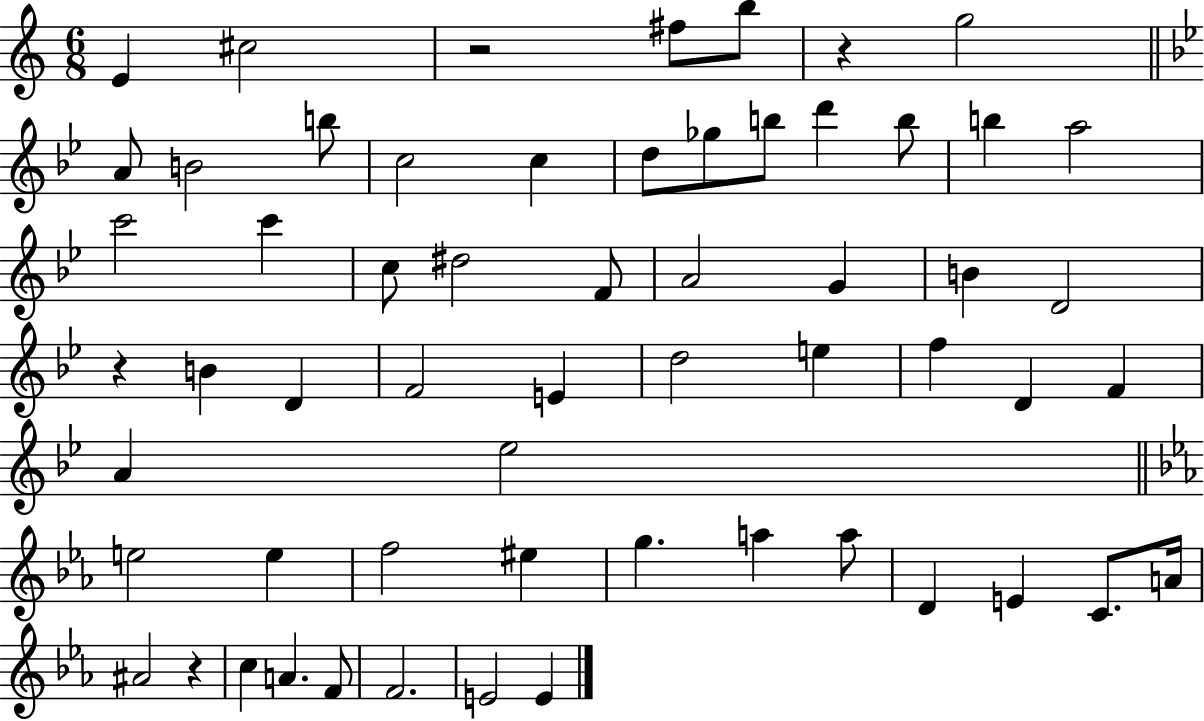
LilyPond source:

{
  \clef treble
  \numericTimeSignature
  \time 6/8
  \key c \major
  e'4 cis''2 | r2 fis''8 b''8 | r4 g''2 | \bar "||" \break \key bes \major a'8 b'2 b''8 | c''2 c''4 | d''8 ges''8 b''8 d'''4 b''8 | b''4 a''2 | \break c'''2 c'''4 | c''8 dis''2 f'8 | a'2 g'4 | b'4 d'2 | \break r4 b'4 d'4 | f'2 e'4 | d''2 e''4 | f''4 d'4 f'4 | \break a'4 ees''2 | \bar "||" \break \key c \minor e''2 e''4 | f''2 eis''4 | g''4. a''4 a''8 | d'4 e'4 c'8. a'16 | \break ais'2 r4 | c''4 a'4. f'8 | f'2. | e'2 e'4 | \break \bar "|."
}